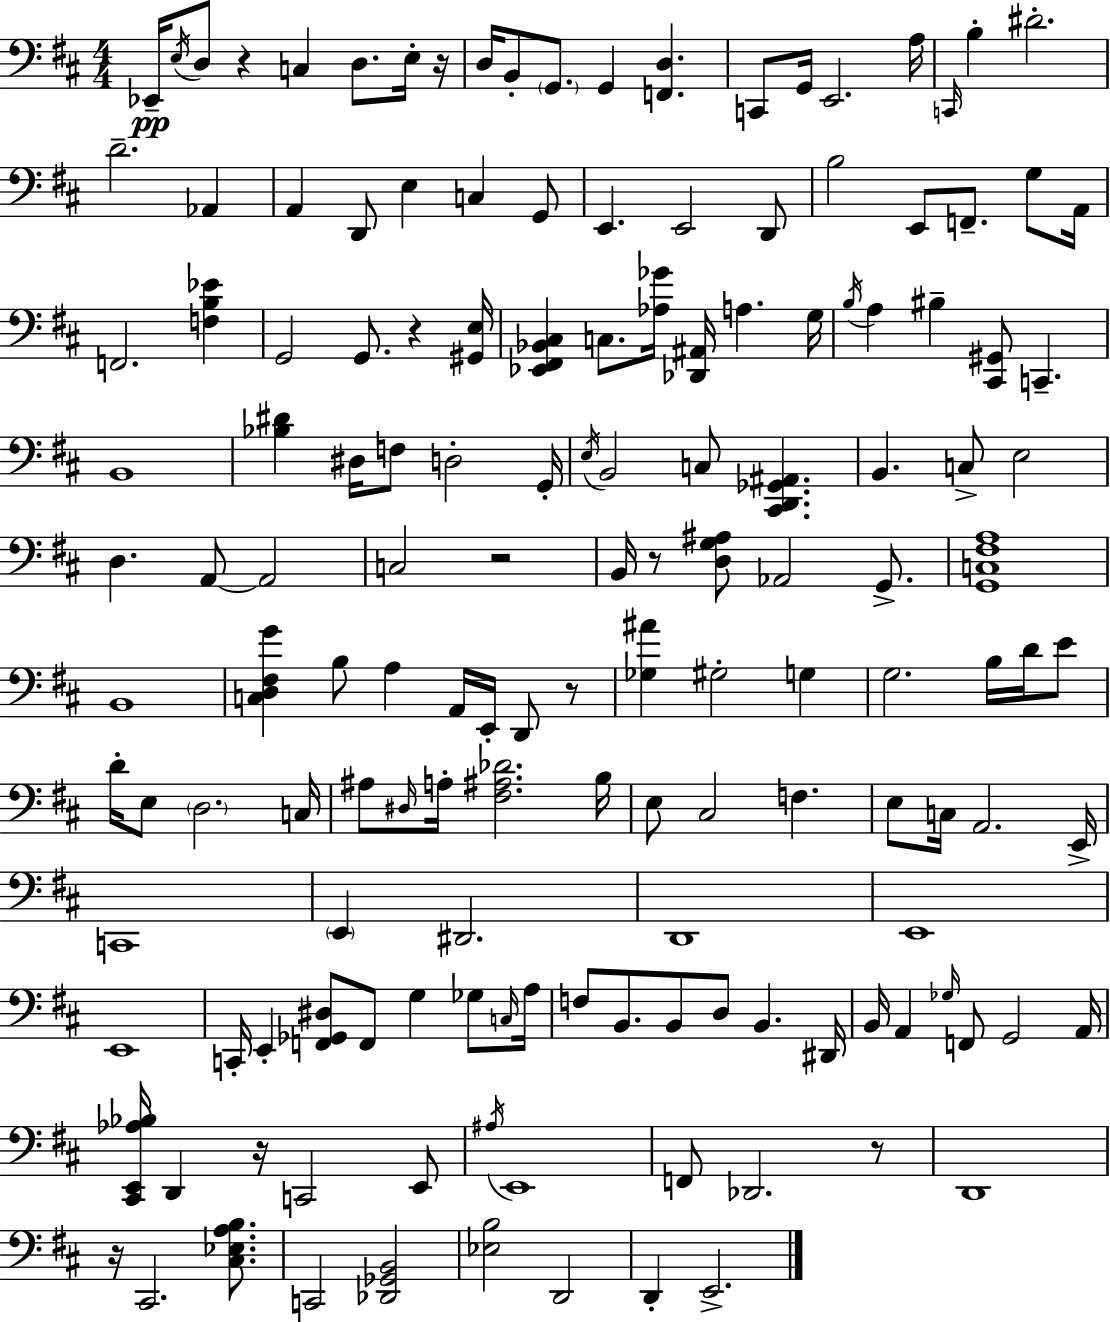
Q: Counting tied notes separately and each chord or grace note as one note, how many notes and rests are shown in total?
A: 153